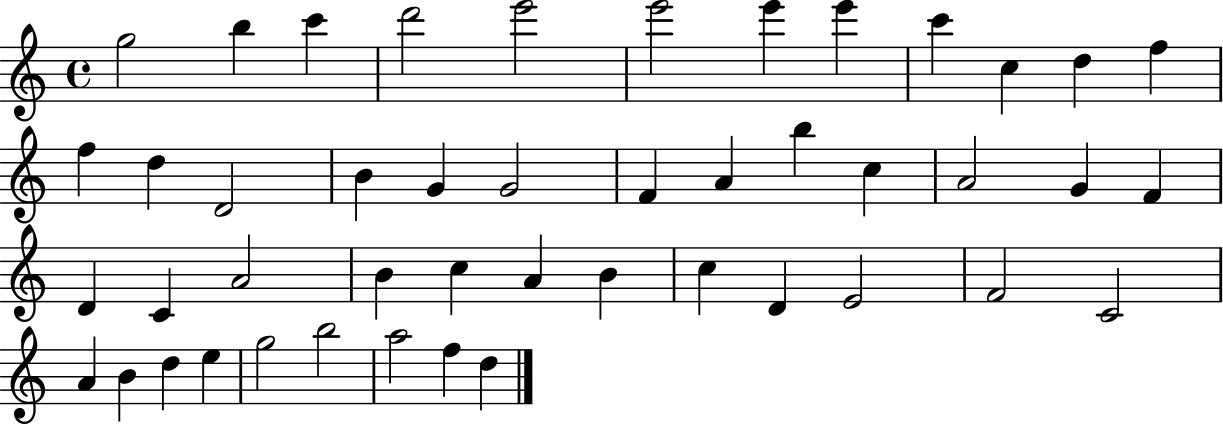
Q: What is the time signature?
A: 4/4